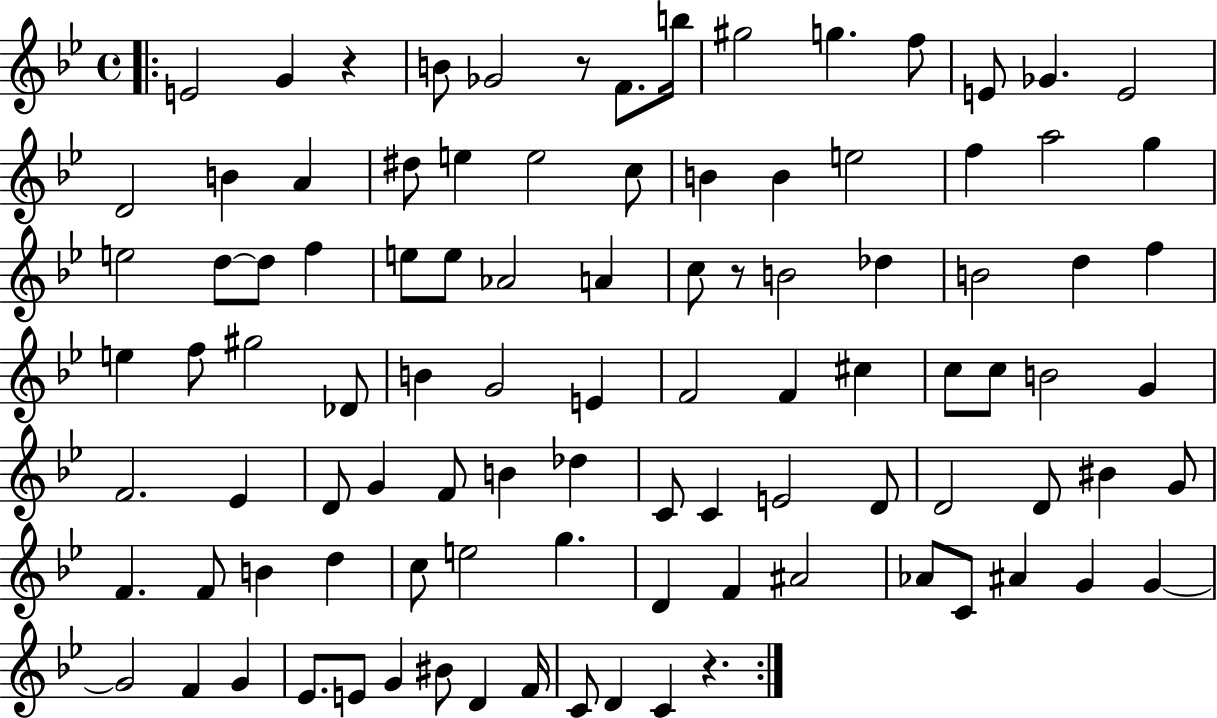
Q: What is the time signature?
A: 4/4